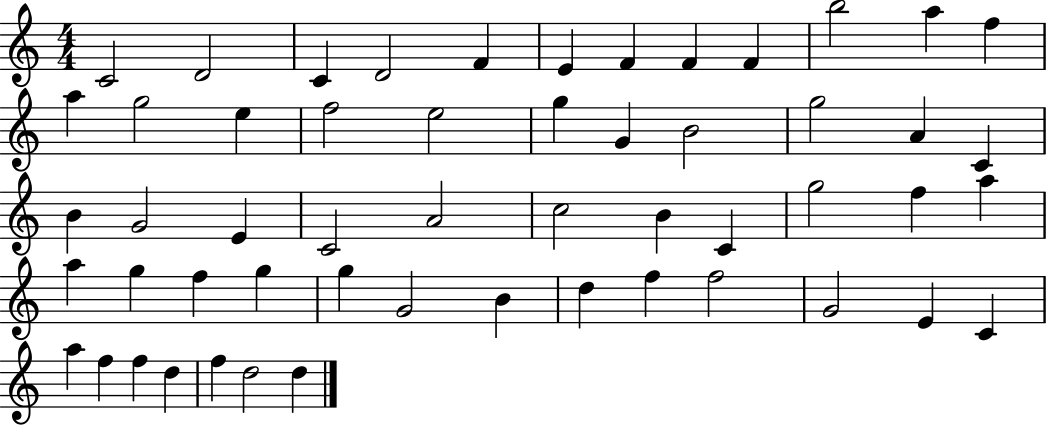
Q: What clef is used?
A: treble